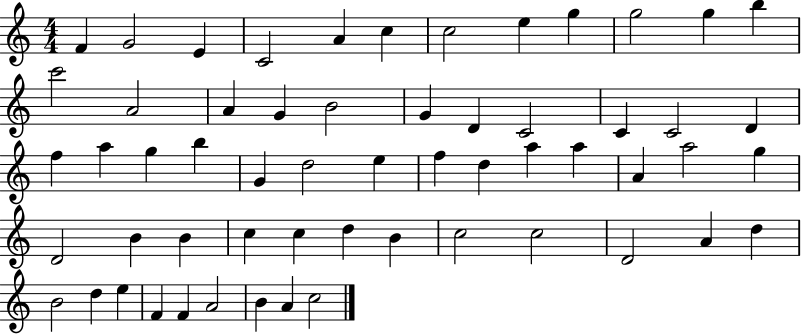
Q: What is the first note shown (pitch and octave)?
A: F4